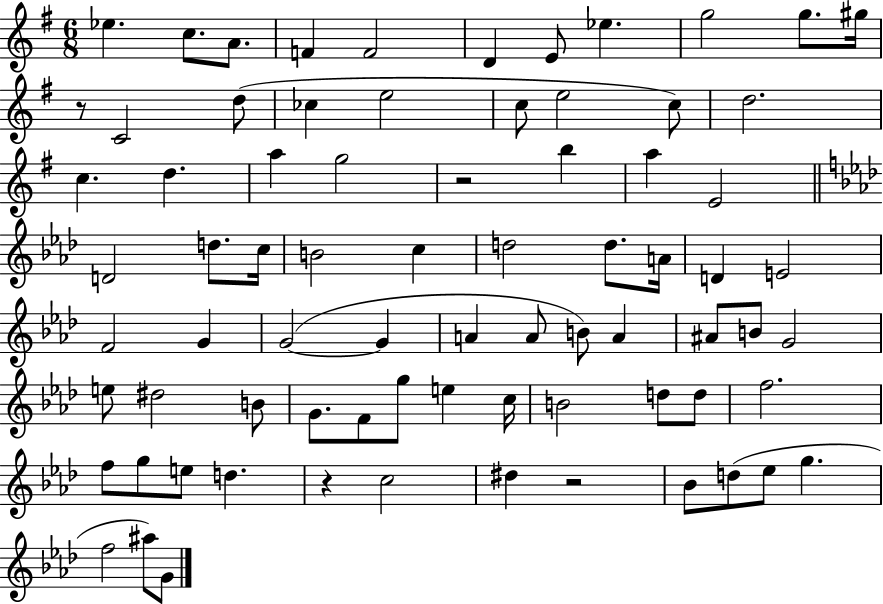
{
  \clef treble
  \numericTimeSignature
  \time 6/8
  \key g \major
  ees''4. c''8. a'8. | f'4 f'2 | d'4 e'8 ees''4. | g''2 g''8. gis''16 | \break r8 c'2 d''8( | ces''4 e''2 | c''8 e''2 c''8) | d''2. | \break c''4. d''4. | a''4 g''2 | r2 b''4 | a''4 e'2 | \break \bar "||" \break \key aes \major d'2 d''8. c''16 | b'2 c''4 | d''2 d''8. a'16 | d'4 e'2 | \break f'2 g'4 | g'2~( g'4 | a'4 a'8 b'8) a'4 | ais'8 b'8 g'2 | \break e''8 dis''2 b'8 | g'8. f'8 g''8 e''4 c''16 | b'2 d''8 d''8 | f''2. | \break f''8 g''8 e''8 d''4. | r4 c''2 | dis''4 r2 | bes'8 d''8( ees''8 g''4. | \break f''2 ais''8) g'8 | \bar "|."
}